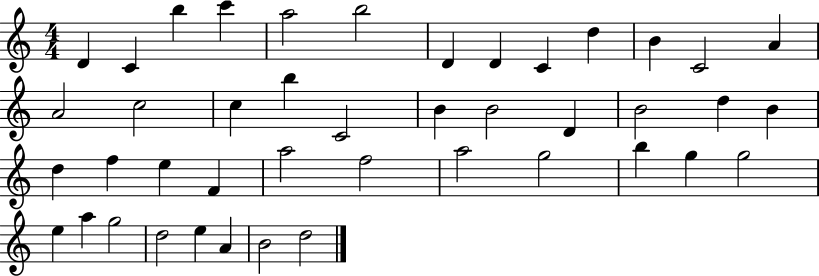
D4/q C4/q B5/q C6/q A5/h B5/h D4/q D4/q C4/q D5/q B4/q C4/h A4/q A4/h C5/h C5/q B5/q C4/h B4/q B4/h D4/q B4/h D5/q B4/q D5/q F5/q E5/q F4/q A5/h F5/h A5/h G5/h B5/q G5/q G5/h E5/q A5/q G5/h D5/h E5/q A4/q B4/h D5/h